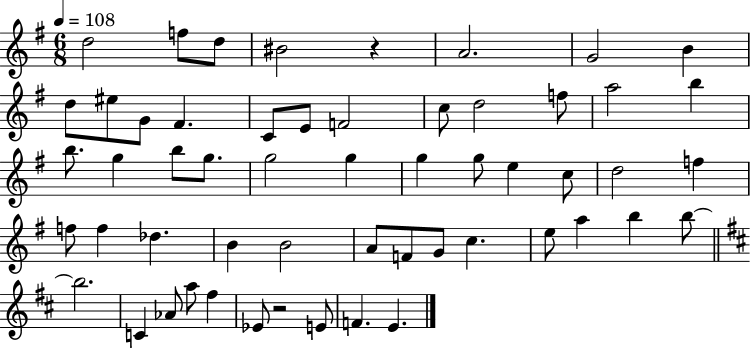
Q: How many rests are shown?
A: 2